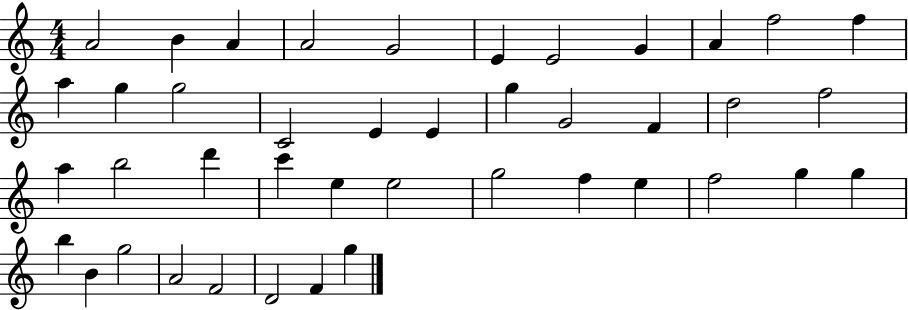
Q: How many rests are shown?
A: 0